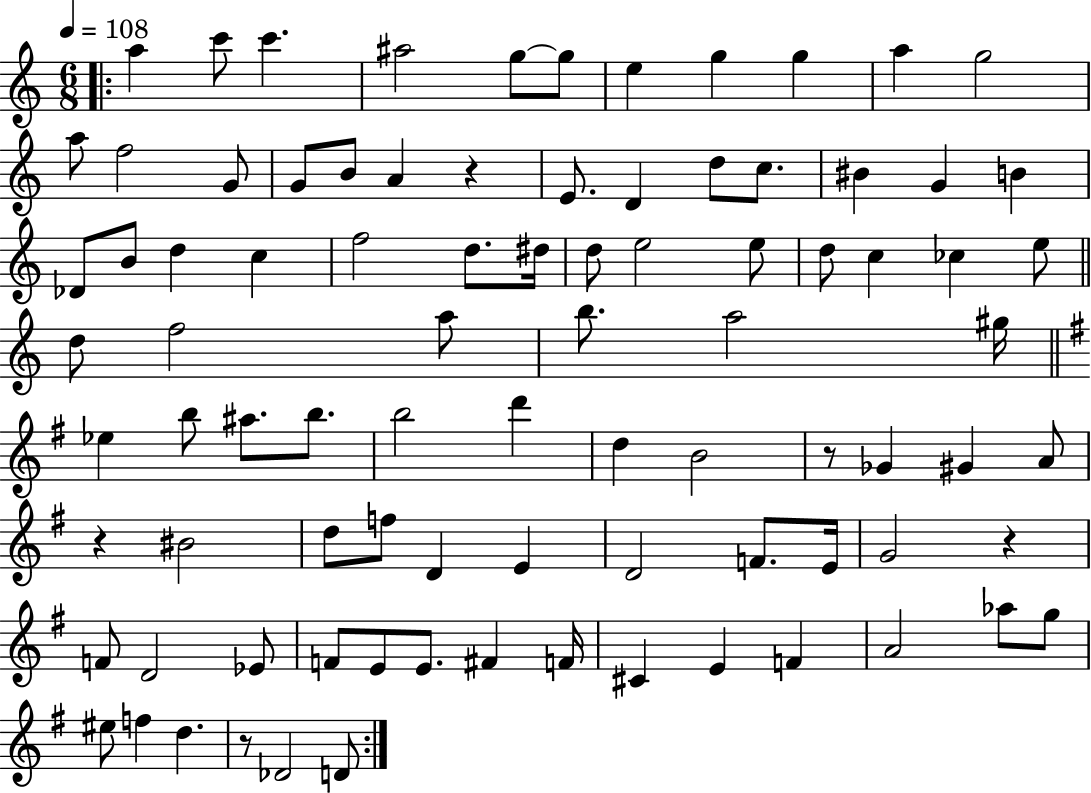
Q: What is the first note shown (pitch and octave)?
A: A5